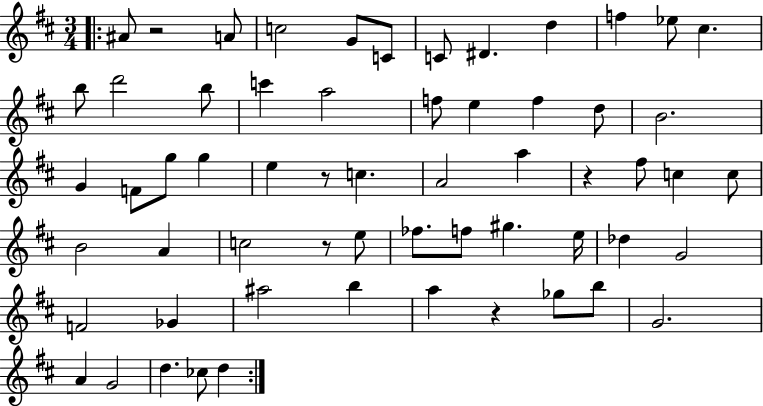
{
  \clef treble
  \numericTimeSignature
  \time 3/4
  \key d \major
  \repeat volta 2 { \bar ".|:" ais'8 r2 a'8 | c''2 g'8 c'8 | c'8 dis'4. d''4 | f''4 ees''8 cis''4. | \break b''8 d'''2 b''8 | c'''4 a''2 | f''8 e''4 f''4 d''8 | b'2. | \break g'4 f'8 g''8 g''4 | e''4 r8 c''4. | a'2 a''4 | r4 fis''8 c''4 c''8 | \break b'2 a'4 | c''2 r8 e''8 | fes''8. f''8 gis''4. e''16 | des''4 g'2 | \break f'2 ges'4 | ais''2 b''4 | a''4 r4 ges''8 b''8 | g'2. | \break a'4 g'2 | d''4. ces''8 d''4 | }
}